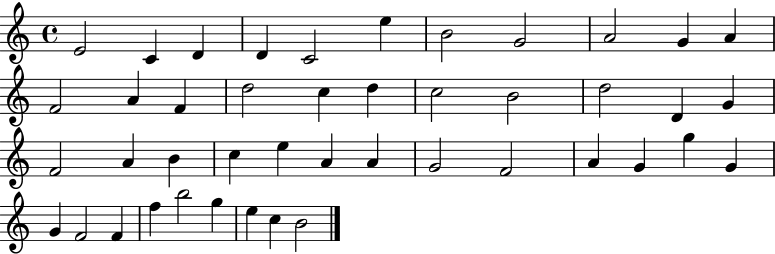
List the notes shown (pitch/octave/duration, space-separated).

E4/h C4/q D4/q D4/q C4/h E5/q B4/h G4/h A4/h G4/q A4/q F4/h A4/q F4/q D5/h C5/q D5/q C5/h B4/h D5/h D4/q G4/q F4/h A4/q B4/q C5/q E5/q A4/q A4/q G4/h F4/h A4/q G4/q G5/q G4/q G4/q F4/h F4/q F5/q B5/h G5/q E5/q C5/q B4/h